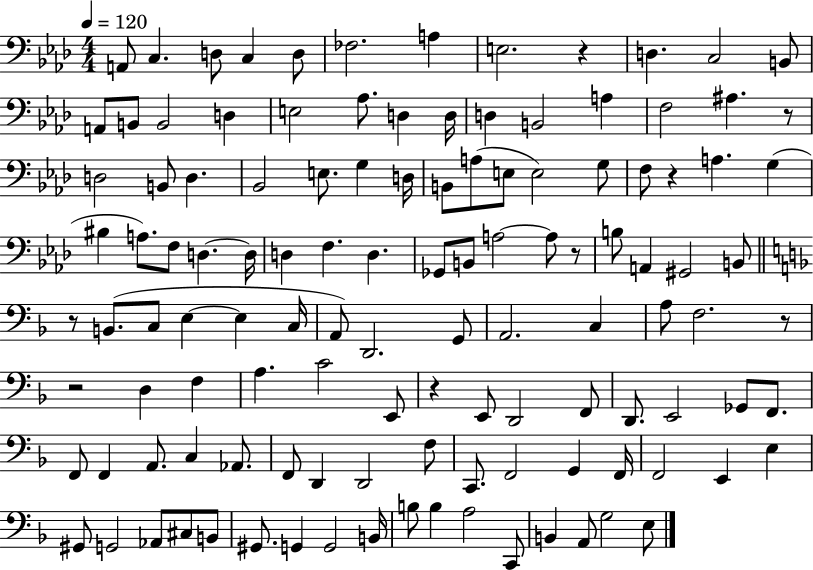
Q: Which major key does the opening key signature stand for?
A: Ab major